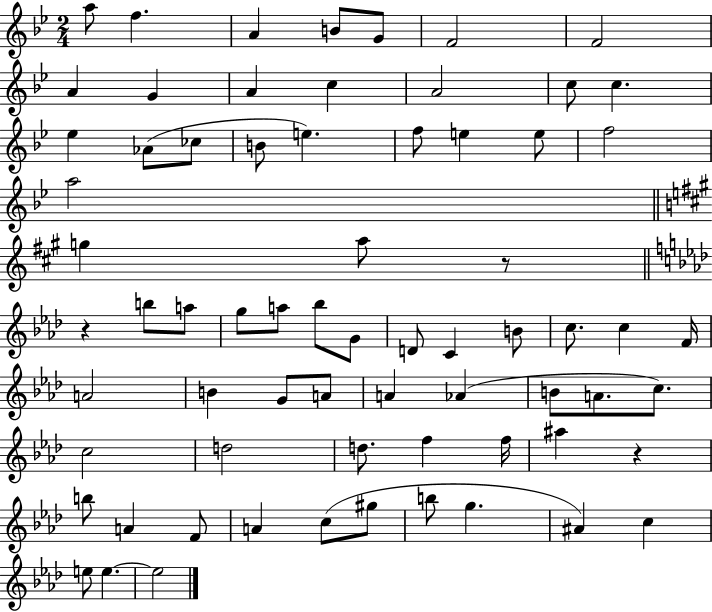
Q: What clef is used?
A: treble